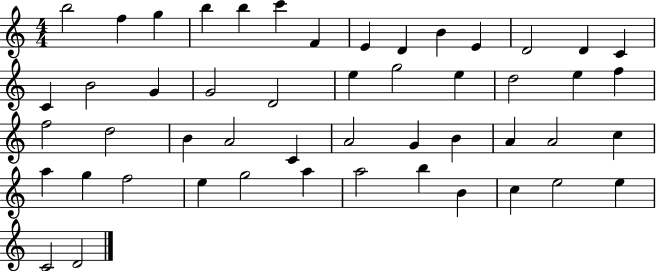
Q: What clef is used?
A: treble